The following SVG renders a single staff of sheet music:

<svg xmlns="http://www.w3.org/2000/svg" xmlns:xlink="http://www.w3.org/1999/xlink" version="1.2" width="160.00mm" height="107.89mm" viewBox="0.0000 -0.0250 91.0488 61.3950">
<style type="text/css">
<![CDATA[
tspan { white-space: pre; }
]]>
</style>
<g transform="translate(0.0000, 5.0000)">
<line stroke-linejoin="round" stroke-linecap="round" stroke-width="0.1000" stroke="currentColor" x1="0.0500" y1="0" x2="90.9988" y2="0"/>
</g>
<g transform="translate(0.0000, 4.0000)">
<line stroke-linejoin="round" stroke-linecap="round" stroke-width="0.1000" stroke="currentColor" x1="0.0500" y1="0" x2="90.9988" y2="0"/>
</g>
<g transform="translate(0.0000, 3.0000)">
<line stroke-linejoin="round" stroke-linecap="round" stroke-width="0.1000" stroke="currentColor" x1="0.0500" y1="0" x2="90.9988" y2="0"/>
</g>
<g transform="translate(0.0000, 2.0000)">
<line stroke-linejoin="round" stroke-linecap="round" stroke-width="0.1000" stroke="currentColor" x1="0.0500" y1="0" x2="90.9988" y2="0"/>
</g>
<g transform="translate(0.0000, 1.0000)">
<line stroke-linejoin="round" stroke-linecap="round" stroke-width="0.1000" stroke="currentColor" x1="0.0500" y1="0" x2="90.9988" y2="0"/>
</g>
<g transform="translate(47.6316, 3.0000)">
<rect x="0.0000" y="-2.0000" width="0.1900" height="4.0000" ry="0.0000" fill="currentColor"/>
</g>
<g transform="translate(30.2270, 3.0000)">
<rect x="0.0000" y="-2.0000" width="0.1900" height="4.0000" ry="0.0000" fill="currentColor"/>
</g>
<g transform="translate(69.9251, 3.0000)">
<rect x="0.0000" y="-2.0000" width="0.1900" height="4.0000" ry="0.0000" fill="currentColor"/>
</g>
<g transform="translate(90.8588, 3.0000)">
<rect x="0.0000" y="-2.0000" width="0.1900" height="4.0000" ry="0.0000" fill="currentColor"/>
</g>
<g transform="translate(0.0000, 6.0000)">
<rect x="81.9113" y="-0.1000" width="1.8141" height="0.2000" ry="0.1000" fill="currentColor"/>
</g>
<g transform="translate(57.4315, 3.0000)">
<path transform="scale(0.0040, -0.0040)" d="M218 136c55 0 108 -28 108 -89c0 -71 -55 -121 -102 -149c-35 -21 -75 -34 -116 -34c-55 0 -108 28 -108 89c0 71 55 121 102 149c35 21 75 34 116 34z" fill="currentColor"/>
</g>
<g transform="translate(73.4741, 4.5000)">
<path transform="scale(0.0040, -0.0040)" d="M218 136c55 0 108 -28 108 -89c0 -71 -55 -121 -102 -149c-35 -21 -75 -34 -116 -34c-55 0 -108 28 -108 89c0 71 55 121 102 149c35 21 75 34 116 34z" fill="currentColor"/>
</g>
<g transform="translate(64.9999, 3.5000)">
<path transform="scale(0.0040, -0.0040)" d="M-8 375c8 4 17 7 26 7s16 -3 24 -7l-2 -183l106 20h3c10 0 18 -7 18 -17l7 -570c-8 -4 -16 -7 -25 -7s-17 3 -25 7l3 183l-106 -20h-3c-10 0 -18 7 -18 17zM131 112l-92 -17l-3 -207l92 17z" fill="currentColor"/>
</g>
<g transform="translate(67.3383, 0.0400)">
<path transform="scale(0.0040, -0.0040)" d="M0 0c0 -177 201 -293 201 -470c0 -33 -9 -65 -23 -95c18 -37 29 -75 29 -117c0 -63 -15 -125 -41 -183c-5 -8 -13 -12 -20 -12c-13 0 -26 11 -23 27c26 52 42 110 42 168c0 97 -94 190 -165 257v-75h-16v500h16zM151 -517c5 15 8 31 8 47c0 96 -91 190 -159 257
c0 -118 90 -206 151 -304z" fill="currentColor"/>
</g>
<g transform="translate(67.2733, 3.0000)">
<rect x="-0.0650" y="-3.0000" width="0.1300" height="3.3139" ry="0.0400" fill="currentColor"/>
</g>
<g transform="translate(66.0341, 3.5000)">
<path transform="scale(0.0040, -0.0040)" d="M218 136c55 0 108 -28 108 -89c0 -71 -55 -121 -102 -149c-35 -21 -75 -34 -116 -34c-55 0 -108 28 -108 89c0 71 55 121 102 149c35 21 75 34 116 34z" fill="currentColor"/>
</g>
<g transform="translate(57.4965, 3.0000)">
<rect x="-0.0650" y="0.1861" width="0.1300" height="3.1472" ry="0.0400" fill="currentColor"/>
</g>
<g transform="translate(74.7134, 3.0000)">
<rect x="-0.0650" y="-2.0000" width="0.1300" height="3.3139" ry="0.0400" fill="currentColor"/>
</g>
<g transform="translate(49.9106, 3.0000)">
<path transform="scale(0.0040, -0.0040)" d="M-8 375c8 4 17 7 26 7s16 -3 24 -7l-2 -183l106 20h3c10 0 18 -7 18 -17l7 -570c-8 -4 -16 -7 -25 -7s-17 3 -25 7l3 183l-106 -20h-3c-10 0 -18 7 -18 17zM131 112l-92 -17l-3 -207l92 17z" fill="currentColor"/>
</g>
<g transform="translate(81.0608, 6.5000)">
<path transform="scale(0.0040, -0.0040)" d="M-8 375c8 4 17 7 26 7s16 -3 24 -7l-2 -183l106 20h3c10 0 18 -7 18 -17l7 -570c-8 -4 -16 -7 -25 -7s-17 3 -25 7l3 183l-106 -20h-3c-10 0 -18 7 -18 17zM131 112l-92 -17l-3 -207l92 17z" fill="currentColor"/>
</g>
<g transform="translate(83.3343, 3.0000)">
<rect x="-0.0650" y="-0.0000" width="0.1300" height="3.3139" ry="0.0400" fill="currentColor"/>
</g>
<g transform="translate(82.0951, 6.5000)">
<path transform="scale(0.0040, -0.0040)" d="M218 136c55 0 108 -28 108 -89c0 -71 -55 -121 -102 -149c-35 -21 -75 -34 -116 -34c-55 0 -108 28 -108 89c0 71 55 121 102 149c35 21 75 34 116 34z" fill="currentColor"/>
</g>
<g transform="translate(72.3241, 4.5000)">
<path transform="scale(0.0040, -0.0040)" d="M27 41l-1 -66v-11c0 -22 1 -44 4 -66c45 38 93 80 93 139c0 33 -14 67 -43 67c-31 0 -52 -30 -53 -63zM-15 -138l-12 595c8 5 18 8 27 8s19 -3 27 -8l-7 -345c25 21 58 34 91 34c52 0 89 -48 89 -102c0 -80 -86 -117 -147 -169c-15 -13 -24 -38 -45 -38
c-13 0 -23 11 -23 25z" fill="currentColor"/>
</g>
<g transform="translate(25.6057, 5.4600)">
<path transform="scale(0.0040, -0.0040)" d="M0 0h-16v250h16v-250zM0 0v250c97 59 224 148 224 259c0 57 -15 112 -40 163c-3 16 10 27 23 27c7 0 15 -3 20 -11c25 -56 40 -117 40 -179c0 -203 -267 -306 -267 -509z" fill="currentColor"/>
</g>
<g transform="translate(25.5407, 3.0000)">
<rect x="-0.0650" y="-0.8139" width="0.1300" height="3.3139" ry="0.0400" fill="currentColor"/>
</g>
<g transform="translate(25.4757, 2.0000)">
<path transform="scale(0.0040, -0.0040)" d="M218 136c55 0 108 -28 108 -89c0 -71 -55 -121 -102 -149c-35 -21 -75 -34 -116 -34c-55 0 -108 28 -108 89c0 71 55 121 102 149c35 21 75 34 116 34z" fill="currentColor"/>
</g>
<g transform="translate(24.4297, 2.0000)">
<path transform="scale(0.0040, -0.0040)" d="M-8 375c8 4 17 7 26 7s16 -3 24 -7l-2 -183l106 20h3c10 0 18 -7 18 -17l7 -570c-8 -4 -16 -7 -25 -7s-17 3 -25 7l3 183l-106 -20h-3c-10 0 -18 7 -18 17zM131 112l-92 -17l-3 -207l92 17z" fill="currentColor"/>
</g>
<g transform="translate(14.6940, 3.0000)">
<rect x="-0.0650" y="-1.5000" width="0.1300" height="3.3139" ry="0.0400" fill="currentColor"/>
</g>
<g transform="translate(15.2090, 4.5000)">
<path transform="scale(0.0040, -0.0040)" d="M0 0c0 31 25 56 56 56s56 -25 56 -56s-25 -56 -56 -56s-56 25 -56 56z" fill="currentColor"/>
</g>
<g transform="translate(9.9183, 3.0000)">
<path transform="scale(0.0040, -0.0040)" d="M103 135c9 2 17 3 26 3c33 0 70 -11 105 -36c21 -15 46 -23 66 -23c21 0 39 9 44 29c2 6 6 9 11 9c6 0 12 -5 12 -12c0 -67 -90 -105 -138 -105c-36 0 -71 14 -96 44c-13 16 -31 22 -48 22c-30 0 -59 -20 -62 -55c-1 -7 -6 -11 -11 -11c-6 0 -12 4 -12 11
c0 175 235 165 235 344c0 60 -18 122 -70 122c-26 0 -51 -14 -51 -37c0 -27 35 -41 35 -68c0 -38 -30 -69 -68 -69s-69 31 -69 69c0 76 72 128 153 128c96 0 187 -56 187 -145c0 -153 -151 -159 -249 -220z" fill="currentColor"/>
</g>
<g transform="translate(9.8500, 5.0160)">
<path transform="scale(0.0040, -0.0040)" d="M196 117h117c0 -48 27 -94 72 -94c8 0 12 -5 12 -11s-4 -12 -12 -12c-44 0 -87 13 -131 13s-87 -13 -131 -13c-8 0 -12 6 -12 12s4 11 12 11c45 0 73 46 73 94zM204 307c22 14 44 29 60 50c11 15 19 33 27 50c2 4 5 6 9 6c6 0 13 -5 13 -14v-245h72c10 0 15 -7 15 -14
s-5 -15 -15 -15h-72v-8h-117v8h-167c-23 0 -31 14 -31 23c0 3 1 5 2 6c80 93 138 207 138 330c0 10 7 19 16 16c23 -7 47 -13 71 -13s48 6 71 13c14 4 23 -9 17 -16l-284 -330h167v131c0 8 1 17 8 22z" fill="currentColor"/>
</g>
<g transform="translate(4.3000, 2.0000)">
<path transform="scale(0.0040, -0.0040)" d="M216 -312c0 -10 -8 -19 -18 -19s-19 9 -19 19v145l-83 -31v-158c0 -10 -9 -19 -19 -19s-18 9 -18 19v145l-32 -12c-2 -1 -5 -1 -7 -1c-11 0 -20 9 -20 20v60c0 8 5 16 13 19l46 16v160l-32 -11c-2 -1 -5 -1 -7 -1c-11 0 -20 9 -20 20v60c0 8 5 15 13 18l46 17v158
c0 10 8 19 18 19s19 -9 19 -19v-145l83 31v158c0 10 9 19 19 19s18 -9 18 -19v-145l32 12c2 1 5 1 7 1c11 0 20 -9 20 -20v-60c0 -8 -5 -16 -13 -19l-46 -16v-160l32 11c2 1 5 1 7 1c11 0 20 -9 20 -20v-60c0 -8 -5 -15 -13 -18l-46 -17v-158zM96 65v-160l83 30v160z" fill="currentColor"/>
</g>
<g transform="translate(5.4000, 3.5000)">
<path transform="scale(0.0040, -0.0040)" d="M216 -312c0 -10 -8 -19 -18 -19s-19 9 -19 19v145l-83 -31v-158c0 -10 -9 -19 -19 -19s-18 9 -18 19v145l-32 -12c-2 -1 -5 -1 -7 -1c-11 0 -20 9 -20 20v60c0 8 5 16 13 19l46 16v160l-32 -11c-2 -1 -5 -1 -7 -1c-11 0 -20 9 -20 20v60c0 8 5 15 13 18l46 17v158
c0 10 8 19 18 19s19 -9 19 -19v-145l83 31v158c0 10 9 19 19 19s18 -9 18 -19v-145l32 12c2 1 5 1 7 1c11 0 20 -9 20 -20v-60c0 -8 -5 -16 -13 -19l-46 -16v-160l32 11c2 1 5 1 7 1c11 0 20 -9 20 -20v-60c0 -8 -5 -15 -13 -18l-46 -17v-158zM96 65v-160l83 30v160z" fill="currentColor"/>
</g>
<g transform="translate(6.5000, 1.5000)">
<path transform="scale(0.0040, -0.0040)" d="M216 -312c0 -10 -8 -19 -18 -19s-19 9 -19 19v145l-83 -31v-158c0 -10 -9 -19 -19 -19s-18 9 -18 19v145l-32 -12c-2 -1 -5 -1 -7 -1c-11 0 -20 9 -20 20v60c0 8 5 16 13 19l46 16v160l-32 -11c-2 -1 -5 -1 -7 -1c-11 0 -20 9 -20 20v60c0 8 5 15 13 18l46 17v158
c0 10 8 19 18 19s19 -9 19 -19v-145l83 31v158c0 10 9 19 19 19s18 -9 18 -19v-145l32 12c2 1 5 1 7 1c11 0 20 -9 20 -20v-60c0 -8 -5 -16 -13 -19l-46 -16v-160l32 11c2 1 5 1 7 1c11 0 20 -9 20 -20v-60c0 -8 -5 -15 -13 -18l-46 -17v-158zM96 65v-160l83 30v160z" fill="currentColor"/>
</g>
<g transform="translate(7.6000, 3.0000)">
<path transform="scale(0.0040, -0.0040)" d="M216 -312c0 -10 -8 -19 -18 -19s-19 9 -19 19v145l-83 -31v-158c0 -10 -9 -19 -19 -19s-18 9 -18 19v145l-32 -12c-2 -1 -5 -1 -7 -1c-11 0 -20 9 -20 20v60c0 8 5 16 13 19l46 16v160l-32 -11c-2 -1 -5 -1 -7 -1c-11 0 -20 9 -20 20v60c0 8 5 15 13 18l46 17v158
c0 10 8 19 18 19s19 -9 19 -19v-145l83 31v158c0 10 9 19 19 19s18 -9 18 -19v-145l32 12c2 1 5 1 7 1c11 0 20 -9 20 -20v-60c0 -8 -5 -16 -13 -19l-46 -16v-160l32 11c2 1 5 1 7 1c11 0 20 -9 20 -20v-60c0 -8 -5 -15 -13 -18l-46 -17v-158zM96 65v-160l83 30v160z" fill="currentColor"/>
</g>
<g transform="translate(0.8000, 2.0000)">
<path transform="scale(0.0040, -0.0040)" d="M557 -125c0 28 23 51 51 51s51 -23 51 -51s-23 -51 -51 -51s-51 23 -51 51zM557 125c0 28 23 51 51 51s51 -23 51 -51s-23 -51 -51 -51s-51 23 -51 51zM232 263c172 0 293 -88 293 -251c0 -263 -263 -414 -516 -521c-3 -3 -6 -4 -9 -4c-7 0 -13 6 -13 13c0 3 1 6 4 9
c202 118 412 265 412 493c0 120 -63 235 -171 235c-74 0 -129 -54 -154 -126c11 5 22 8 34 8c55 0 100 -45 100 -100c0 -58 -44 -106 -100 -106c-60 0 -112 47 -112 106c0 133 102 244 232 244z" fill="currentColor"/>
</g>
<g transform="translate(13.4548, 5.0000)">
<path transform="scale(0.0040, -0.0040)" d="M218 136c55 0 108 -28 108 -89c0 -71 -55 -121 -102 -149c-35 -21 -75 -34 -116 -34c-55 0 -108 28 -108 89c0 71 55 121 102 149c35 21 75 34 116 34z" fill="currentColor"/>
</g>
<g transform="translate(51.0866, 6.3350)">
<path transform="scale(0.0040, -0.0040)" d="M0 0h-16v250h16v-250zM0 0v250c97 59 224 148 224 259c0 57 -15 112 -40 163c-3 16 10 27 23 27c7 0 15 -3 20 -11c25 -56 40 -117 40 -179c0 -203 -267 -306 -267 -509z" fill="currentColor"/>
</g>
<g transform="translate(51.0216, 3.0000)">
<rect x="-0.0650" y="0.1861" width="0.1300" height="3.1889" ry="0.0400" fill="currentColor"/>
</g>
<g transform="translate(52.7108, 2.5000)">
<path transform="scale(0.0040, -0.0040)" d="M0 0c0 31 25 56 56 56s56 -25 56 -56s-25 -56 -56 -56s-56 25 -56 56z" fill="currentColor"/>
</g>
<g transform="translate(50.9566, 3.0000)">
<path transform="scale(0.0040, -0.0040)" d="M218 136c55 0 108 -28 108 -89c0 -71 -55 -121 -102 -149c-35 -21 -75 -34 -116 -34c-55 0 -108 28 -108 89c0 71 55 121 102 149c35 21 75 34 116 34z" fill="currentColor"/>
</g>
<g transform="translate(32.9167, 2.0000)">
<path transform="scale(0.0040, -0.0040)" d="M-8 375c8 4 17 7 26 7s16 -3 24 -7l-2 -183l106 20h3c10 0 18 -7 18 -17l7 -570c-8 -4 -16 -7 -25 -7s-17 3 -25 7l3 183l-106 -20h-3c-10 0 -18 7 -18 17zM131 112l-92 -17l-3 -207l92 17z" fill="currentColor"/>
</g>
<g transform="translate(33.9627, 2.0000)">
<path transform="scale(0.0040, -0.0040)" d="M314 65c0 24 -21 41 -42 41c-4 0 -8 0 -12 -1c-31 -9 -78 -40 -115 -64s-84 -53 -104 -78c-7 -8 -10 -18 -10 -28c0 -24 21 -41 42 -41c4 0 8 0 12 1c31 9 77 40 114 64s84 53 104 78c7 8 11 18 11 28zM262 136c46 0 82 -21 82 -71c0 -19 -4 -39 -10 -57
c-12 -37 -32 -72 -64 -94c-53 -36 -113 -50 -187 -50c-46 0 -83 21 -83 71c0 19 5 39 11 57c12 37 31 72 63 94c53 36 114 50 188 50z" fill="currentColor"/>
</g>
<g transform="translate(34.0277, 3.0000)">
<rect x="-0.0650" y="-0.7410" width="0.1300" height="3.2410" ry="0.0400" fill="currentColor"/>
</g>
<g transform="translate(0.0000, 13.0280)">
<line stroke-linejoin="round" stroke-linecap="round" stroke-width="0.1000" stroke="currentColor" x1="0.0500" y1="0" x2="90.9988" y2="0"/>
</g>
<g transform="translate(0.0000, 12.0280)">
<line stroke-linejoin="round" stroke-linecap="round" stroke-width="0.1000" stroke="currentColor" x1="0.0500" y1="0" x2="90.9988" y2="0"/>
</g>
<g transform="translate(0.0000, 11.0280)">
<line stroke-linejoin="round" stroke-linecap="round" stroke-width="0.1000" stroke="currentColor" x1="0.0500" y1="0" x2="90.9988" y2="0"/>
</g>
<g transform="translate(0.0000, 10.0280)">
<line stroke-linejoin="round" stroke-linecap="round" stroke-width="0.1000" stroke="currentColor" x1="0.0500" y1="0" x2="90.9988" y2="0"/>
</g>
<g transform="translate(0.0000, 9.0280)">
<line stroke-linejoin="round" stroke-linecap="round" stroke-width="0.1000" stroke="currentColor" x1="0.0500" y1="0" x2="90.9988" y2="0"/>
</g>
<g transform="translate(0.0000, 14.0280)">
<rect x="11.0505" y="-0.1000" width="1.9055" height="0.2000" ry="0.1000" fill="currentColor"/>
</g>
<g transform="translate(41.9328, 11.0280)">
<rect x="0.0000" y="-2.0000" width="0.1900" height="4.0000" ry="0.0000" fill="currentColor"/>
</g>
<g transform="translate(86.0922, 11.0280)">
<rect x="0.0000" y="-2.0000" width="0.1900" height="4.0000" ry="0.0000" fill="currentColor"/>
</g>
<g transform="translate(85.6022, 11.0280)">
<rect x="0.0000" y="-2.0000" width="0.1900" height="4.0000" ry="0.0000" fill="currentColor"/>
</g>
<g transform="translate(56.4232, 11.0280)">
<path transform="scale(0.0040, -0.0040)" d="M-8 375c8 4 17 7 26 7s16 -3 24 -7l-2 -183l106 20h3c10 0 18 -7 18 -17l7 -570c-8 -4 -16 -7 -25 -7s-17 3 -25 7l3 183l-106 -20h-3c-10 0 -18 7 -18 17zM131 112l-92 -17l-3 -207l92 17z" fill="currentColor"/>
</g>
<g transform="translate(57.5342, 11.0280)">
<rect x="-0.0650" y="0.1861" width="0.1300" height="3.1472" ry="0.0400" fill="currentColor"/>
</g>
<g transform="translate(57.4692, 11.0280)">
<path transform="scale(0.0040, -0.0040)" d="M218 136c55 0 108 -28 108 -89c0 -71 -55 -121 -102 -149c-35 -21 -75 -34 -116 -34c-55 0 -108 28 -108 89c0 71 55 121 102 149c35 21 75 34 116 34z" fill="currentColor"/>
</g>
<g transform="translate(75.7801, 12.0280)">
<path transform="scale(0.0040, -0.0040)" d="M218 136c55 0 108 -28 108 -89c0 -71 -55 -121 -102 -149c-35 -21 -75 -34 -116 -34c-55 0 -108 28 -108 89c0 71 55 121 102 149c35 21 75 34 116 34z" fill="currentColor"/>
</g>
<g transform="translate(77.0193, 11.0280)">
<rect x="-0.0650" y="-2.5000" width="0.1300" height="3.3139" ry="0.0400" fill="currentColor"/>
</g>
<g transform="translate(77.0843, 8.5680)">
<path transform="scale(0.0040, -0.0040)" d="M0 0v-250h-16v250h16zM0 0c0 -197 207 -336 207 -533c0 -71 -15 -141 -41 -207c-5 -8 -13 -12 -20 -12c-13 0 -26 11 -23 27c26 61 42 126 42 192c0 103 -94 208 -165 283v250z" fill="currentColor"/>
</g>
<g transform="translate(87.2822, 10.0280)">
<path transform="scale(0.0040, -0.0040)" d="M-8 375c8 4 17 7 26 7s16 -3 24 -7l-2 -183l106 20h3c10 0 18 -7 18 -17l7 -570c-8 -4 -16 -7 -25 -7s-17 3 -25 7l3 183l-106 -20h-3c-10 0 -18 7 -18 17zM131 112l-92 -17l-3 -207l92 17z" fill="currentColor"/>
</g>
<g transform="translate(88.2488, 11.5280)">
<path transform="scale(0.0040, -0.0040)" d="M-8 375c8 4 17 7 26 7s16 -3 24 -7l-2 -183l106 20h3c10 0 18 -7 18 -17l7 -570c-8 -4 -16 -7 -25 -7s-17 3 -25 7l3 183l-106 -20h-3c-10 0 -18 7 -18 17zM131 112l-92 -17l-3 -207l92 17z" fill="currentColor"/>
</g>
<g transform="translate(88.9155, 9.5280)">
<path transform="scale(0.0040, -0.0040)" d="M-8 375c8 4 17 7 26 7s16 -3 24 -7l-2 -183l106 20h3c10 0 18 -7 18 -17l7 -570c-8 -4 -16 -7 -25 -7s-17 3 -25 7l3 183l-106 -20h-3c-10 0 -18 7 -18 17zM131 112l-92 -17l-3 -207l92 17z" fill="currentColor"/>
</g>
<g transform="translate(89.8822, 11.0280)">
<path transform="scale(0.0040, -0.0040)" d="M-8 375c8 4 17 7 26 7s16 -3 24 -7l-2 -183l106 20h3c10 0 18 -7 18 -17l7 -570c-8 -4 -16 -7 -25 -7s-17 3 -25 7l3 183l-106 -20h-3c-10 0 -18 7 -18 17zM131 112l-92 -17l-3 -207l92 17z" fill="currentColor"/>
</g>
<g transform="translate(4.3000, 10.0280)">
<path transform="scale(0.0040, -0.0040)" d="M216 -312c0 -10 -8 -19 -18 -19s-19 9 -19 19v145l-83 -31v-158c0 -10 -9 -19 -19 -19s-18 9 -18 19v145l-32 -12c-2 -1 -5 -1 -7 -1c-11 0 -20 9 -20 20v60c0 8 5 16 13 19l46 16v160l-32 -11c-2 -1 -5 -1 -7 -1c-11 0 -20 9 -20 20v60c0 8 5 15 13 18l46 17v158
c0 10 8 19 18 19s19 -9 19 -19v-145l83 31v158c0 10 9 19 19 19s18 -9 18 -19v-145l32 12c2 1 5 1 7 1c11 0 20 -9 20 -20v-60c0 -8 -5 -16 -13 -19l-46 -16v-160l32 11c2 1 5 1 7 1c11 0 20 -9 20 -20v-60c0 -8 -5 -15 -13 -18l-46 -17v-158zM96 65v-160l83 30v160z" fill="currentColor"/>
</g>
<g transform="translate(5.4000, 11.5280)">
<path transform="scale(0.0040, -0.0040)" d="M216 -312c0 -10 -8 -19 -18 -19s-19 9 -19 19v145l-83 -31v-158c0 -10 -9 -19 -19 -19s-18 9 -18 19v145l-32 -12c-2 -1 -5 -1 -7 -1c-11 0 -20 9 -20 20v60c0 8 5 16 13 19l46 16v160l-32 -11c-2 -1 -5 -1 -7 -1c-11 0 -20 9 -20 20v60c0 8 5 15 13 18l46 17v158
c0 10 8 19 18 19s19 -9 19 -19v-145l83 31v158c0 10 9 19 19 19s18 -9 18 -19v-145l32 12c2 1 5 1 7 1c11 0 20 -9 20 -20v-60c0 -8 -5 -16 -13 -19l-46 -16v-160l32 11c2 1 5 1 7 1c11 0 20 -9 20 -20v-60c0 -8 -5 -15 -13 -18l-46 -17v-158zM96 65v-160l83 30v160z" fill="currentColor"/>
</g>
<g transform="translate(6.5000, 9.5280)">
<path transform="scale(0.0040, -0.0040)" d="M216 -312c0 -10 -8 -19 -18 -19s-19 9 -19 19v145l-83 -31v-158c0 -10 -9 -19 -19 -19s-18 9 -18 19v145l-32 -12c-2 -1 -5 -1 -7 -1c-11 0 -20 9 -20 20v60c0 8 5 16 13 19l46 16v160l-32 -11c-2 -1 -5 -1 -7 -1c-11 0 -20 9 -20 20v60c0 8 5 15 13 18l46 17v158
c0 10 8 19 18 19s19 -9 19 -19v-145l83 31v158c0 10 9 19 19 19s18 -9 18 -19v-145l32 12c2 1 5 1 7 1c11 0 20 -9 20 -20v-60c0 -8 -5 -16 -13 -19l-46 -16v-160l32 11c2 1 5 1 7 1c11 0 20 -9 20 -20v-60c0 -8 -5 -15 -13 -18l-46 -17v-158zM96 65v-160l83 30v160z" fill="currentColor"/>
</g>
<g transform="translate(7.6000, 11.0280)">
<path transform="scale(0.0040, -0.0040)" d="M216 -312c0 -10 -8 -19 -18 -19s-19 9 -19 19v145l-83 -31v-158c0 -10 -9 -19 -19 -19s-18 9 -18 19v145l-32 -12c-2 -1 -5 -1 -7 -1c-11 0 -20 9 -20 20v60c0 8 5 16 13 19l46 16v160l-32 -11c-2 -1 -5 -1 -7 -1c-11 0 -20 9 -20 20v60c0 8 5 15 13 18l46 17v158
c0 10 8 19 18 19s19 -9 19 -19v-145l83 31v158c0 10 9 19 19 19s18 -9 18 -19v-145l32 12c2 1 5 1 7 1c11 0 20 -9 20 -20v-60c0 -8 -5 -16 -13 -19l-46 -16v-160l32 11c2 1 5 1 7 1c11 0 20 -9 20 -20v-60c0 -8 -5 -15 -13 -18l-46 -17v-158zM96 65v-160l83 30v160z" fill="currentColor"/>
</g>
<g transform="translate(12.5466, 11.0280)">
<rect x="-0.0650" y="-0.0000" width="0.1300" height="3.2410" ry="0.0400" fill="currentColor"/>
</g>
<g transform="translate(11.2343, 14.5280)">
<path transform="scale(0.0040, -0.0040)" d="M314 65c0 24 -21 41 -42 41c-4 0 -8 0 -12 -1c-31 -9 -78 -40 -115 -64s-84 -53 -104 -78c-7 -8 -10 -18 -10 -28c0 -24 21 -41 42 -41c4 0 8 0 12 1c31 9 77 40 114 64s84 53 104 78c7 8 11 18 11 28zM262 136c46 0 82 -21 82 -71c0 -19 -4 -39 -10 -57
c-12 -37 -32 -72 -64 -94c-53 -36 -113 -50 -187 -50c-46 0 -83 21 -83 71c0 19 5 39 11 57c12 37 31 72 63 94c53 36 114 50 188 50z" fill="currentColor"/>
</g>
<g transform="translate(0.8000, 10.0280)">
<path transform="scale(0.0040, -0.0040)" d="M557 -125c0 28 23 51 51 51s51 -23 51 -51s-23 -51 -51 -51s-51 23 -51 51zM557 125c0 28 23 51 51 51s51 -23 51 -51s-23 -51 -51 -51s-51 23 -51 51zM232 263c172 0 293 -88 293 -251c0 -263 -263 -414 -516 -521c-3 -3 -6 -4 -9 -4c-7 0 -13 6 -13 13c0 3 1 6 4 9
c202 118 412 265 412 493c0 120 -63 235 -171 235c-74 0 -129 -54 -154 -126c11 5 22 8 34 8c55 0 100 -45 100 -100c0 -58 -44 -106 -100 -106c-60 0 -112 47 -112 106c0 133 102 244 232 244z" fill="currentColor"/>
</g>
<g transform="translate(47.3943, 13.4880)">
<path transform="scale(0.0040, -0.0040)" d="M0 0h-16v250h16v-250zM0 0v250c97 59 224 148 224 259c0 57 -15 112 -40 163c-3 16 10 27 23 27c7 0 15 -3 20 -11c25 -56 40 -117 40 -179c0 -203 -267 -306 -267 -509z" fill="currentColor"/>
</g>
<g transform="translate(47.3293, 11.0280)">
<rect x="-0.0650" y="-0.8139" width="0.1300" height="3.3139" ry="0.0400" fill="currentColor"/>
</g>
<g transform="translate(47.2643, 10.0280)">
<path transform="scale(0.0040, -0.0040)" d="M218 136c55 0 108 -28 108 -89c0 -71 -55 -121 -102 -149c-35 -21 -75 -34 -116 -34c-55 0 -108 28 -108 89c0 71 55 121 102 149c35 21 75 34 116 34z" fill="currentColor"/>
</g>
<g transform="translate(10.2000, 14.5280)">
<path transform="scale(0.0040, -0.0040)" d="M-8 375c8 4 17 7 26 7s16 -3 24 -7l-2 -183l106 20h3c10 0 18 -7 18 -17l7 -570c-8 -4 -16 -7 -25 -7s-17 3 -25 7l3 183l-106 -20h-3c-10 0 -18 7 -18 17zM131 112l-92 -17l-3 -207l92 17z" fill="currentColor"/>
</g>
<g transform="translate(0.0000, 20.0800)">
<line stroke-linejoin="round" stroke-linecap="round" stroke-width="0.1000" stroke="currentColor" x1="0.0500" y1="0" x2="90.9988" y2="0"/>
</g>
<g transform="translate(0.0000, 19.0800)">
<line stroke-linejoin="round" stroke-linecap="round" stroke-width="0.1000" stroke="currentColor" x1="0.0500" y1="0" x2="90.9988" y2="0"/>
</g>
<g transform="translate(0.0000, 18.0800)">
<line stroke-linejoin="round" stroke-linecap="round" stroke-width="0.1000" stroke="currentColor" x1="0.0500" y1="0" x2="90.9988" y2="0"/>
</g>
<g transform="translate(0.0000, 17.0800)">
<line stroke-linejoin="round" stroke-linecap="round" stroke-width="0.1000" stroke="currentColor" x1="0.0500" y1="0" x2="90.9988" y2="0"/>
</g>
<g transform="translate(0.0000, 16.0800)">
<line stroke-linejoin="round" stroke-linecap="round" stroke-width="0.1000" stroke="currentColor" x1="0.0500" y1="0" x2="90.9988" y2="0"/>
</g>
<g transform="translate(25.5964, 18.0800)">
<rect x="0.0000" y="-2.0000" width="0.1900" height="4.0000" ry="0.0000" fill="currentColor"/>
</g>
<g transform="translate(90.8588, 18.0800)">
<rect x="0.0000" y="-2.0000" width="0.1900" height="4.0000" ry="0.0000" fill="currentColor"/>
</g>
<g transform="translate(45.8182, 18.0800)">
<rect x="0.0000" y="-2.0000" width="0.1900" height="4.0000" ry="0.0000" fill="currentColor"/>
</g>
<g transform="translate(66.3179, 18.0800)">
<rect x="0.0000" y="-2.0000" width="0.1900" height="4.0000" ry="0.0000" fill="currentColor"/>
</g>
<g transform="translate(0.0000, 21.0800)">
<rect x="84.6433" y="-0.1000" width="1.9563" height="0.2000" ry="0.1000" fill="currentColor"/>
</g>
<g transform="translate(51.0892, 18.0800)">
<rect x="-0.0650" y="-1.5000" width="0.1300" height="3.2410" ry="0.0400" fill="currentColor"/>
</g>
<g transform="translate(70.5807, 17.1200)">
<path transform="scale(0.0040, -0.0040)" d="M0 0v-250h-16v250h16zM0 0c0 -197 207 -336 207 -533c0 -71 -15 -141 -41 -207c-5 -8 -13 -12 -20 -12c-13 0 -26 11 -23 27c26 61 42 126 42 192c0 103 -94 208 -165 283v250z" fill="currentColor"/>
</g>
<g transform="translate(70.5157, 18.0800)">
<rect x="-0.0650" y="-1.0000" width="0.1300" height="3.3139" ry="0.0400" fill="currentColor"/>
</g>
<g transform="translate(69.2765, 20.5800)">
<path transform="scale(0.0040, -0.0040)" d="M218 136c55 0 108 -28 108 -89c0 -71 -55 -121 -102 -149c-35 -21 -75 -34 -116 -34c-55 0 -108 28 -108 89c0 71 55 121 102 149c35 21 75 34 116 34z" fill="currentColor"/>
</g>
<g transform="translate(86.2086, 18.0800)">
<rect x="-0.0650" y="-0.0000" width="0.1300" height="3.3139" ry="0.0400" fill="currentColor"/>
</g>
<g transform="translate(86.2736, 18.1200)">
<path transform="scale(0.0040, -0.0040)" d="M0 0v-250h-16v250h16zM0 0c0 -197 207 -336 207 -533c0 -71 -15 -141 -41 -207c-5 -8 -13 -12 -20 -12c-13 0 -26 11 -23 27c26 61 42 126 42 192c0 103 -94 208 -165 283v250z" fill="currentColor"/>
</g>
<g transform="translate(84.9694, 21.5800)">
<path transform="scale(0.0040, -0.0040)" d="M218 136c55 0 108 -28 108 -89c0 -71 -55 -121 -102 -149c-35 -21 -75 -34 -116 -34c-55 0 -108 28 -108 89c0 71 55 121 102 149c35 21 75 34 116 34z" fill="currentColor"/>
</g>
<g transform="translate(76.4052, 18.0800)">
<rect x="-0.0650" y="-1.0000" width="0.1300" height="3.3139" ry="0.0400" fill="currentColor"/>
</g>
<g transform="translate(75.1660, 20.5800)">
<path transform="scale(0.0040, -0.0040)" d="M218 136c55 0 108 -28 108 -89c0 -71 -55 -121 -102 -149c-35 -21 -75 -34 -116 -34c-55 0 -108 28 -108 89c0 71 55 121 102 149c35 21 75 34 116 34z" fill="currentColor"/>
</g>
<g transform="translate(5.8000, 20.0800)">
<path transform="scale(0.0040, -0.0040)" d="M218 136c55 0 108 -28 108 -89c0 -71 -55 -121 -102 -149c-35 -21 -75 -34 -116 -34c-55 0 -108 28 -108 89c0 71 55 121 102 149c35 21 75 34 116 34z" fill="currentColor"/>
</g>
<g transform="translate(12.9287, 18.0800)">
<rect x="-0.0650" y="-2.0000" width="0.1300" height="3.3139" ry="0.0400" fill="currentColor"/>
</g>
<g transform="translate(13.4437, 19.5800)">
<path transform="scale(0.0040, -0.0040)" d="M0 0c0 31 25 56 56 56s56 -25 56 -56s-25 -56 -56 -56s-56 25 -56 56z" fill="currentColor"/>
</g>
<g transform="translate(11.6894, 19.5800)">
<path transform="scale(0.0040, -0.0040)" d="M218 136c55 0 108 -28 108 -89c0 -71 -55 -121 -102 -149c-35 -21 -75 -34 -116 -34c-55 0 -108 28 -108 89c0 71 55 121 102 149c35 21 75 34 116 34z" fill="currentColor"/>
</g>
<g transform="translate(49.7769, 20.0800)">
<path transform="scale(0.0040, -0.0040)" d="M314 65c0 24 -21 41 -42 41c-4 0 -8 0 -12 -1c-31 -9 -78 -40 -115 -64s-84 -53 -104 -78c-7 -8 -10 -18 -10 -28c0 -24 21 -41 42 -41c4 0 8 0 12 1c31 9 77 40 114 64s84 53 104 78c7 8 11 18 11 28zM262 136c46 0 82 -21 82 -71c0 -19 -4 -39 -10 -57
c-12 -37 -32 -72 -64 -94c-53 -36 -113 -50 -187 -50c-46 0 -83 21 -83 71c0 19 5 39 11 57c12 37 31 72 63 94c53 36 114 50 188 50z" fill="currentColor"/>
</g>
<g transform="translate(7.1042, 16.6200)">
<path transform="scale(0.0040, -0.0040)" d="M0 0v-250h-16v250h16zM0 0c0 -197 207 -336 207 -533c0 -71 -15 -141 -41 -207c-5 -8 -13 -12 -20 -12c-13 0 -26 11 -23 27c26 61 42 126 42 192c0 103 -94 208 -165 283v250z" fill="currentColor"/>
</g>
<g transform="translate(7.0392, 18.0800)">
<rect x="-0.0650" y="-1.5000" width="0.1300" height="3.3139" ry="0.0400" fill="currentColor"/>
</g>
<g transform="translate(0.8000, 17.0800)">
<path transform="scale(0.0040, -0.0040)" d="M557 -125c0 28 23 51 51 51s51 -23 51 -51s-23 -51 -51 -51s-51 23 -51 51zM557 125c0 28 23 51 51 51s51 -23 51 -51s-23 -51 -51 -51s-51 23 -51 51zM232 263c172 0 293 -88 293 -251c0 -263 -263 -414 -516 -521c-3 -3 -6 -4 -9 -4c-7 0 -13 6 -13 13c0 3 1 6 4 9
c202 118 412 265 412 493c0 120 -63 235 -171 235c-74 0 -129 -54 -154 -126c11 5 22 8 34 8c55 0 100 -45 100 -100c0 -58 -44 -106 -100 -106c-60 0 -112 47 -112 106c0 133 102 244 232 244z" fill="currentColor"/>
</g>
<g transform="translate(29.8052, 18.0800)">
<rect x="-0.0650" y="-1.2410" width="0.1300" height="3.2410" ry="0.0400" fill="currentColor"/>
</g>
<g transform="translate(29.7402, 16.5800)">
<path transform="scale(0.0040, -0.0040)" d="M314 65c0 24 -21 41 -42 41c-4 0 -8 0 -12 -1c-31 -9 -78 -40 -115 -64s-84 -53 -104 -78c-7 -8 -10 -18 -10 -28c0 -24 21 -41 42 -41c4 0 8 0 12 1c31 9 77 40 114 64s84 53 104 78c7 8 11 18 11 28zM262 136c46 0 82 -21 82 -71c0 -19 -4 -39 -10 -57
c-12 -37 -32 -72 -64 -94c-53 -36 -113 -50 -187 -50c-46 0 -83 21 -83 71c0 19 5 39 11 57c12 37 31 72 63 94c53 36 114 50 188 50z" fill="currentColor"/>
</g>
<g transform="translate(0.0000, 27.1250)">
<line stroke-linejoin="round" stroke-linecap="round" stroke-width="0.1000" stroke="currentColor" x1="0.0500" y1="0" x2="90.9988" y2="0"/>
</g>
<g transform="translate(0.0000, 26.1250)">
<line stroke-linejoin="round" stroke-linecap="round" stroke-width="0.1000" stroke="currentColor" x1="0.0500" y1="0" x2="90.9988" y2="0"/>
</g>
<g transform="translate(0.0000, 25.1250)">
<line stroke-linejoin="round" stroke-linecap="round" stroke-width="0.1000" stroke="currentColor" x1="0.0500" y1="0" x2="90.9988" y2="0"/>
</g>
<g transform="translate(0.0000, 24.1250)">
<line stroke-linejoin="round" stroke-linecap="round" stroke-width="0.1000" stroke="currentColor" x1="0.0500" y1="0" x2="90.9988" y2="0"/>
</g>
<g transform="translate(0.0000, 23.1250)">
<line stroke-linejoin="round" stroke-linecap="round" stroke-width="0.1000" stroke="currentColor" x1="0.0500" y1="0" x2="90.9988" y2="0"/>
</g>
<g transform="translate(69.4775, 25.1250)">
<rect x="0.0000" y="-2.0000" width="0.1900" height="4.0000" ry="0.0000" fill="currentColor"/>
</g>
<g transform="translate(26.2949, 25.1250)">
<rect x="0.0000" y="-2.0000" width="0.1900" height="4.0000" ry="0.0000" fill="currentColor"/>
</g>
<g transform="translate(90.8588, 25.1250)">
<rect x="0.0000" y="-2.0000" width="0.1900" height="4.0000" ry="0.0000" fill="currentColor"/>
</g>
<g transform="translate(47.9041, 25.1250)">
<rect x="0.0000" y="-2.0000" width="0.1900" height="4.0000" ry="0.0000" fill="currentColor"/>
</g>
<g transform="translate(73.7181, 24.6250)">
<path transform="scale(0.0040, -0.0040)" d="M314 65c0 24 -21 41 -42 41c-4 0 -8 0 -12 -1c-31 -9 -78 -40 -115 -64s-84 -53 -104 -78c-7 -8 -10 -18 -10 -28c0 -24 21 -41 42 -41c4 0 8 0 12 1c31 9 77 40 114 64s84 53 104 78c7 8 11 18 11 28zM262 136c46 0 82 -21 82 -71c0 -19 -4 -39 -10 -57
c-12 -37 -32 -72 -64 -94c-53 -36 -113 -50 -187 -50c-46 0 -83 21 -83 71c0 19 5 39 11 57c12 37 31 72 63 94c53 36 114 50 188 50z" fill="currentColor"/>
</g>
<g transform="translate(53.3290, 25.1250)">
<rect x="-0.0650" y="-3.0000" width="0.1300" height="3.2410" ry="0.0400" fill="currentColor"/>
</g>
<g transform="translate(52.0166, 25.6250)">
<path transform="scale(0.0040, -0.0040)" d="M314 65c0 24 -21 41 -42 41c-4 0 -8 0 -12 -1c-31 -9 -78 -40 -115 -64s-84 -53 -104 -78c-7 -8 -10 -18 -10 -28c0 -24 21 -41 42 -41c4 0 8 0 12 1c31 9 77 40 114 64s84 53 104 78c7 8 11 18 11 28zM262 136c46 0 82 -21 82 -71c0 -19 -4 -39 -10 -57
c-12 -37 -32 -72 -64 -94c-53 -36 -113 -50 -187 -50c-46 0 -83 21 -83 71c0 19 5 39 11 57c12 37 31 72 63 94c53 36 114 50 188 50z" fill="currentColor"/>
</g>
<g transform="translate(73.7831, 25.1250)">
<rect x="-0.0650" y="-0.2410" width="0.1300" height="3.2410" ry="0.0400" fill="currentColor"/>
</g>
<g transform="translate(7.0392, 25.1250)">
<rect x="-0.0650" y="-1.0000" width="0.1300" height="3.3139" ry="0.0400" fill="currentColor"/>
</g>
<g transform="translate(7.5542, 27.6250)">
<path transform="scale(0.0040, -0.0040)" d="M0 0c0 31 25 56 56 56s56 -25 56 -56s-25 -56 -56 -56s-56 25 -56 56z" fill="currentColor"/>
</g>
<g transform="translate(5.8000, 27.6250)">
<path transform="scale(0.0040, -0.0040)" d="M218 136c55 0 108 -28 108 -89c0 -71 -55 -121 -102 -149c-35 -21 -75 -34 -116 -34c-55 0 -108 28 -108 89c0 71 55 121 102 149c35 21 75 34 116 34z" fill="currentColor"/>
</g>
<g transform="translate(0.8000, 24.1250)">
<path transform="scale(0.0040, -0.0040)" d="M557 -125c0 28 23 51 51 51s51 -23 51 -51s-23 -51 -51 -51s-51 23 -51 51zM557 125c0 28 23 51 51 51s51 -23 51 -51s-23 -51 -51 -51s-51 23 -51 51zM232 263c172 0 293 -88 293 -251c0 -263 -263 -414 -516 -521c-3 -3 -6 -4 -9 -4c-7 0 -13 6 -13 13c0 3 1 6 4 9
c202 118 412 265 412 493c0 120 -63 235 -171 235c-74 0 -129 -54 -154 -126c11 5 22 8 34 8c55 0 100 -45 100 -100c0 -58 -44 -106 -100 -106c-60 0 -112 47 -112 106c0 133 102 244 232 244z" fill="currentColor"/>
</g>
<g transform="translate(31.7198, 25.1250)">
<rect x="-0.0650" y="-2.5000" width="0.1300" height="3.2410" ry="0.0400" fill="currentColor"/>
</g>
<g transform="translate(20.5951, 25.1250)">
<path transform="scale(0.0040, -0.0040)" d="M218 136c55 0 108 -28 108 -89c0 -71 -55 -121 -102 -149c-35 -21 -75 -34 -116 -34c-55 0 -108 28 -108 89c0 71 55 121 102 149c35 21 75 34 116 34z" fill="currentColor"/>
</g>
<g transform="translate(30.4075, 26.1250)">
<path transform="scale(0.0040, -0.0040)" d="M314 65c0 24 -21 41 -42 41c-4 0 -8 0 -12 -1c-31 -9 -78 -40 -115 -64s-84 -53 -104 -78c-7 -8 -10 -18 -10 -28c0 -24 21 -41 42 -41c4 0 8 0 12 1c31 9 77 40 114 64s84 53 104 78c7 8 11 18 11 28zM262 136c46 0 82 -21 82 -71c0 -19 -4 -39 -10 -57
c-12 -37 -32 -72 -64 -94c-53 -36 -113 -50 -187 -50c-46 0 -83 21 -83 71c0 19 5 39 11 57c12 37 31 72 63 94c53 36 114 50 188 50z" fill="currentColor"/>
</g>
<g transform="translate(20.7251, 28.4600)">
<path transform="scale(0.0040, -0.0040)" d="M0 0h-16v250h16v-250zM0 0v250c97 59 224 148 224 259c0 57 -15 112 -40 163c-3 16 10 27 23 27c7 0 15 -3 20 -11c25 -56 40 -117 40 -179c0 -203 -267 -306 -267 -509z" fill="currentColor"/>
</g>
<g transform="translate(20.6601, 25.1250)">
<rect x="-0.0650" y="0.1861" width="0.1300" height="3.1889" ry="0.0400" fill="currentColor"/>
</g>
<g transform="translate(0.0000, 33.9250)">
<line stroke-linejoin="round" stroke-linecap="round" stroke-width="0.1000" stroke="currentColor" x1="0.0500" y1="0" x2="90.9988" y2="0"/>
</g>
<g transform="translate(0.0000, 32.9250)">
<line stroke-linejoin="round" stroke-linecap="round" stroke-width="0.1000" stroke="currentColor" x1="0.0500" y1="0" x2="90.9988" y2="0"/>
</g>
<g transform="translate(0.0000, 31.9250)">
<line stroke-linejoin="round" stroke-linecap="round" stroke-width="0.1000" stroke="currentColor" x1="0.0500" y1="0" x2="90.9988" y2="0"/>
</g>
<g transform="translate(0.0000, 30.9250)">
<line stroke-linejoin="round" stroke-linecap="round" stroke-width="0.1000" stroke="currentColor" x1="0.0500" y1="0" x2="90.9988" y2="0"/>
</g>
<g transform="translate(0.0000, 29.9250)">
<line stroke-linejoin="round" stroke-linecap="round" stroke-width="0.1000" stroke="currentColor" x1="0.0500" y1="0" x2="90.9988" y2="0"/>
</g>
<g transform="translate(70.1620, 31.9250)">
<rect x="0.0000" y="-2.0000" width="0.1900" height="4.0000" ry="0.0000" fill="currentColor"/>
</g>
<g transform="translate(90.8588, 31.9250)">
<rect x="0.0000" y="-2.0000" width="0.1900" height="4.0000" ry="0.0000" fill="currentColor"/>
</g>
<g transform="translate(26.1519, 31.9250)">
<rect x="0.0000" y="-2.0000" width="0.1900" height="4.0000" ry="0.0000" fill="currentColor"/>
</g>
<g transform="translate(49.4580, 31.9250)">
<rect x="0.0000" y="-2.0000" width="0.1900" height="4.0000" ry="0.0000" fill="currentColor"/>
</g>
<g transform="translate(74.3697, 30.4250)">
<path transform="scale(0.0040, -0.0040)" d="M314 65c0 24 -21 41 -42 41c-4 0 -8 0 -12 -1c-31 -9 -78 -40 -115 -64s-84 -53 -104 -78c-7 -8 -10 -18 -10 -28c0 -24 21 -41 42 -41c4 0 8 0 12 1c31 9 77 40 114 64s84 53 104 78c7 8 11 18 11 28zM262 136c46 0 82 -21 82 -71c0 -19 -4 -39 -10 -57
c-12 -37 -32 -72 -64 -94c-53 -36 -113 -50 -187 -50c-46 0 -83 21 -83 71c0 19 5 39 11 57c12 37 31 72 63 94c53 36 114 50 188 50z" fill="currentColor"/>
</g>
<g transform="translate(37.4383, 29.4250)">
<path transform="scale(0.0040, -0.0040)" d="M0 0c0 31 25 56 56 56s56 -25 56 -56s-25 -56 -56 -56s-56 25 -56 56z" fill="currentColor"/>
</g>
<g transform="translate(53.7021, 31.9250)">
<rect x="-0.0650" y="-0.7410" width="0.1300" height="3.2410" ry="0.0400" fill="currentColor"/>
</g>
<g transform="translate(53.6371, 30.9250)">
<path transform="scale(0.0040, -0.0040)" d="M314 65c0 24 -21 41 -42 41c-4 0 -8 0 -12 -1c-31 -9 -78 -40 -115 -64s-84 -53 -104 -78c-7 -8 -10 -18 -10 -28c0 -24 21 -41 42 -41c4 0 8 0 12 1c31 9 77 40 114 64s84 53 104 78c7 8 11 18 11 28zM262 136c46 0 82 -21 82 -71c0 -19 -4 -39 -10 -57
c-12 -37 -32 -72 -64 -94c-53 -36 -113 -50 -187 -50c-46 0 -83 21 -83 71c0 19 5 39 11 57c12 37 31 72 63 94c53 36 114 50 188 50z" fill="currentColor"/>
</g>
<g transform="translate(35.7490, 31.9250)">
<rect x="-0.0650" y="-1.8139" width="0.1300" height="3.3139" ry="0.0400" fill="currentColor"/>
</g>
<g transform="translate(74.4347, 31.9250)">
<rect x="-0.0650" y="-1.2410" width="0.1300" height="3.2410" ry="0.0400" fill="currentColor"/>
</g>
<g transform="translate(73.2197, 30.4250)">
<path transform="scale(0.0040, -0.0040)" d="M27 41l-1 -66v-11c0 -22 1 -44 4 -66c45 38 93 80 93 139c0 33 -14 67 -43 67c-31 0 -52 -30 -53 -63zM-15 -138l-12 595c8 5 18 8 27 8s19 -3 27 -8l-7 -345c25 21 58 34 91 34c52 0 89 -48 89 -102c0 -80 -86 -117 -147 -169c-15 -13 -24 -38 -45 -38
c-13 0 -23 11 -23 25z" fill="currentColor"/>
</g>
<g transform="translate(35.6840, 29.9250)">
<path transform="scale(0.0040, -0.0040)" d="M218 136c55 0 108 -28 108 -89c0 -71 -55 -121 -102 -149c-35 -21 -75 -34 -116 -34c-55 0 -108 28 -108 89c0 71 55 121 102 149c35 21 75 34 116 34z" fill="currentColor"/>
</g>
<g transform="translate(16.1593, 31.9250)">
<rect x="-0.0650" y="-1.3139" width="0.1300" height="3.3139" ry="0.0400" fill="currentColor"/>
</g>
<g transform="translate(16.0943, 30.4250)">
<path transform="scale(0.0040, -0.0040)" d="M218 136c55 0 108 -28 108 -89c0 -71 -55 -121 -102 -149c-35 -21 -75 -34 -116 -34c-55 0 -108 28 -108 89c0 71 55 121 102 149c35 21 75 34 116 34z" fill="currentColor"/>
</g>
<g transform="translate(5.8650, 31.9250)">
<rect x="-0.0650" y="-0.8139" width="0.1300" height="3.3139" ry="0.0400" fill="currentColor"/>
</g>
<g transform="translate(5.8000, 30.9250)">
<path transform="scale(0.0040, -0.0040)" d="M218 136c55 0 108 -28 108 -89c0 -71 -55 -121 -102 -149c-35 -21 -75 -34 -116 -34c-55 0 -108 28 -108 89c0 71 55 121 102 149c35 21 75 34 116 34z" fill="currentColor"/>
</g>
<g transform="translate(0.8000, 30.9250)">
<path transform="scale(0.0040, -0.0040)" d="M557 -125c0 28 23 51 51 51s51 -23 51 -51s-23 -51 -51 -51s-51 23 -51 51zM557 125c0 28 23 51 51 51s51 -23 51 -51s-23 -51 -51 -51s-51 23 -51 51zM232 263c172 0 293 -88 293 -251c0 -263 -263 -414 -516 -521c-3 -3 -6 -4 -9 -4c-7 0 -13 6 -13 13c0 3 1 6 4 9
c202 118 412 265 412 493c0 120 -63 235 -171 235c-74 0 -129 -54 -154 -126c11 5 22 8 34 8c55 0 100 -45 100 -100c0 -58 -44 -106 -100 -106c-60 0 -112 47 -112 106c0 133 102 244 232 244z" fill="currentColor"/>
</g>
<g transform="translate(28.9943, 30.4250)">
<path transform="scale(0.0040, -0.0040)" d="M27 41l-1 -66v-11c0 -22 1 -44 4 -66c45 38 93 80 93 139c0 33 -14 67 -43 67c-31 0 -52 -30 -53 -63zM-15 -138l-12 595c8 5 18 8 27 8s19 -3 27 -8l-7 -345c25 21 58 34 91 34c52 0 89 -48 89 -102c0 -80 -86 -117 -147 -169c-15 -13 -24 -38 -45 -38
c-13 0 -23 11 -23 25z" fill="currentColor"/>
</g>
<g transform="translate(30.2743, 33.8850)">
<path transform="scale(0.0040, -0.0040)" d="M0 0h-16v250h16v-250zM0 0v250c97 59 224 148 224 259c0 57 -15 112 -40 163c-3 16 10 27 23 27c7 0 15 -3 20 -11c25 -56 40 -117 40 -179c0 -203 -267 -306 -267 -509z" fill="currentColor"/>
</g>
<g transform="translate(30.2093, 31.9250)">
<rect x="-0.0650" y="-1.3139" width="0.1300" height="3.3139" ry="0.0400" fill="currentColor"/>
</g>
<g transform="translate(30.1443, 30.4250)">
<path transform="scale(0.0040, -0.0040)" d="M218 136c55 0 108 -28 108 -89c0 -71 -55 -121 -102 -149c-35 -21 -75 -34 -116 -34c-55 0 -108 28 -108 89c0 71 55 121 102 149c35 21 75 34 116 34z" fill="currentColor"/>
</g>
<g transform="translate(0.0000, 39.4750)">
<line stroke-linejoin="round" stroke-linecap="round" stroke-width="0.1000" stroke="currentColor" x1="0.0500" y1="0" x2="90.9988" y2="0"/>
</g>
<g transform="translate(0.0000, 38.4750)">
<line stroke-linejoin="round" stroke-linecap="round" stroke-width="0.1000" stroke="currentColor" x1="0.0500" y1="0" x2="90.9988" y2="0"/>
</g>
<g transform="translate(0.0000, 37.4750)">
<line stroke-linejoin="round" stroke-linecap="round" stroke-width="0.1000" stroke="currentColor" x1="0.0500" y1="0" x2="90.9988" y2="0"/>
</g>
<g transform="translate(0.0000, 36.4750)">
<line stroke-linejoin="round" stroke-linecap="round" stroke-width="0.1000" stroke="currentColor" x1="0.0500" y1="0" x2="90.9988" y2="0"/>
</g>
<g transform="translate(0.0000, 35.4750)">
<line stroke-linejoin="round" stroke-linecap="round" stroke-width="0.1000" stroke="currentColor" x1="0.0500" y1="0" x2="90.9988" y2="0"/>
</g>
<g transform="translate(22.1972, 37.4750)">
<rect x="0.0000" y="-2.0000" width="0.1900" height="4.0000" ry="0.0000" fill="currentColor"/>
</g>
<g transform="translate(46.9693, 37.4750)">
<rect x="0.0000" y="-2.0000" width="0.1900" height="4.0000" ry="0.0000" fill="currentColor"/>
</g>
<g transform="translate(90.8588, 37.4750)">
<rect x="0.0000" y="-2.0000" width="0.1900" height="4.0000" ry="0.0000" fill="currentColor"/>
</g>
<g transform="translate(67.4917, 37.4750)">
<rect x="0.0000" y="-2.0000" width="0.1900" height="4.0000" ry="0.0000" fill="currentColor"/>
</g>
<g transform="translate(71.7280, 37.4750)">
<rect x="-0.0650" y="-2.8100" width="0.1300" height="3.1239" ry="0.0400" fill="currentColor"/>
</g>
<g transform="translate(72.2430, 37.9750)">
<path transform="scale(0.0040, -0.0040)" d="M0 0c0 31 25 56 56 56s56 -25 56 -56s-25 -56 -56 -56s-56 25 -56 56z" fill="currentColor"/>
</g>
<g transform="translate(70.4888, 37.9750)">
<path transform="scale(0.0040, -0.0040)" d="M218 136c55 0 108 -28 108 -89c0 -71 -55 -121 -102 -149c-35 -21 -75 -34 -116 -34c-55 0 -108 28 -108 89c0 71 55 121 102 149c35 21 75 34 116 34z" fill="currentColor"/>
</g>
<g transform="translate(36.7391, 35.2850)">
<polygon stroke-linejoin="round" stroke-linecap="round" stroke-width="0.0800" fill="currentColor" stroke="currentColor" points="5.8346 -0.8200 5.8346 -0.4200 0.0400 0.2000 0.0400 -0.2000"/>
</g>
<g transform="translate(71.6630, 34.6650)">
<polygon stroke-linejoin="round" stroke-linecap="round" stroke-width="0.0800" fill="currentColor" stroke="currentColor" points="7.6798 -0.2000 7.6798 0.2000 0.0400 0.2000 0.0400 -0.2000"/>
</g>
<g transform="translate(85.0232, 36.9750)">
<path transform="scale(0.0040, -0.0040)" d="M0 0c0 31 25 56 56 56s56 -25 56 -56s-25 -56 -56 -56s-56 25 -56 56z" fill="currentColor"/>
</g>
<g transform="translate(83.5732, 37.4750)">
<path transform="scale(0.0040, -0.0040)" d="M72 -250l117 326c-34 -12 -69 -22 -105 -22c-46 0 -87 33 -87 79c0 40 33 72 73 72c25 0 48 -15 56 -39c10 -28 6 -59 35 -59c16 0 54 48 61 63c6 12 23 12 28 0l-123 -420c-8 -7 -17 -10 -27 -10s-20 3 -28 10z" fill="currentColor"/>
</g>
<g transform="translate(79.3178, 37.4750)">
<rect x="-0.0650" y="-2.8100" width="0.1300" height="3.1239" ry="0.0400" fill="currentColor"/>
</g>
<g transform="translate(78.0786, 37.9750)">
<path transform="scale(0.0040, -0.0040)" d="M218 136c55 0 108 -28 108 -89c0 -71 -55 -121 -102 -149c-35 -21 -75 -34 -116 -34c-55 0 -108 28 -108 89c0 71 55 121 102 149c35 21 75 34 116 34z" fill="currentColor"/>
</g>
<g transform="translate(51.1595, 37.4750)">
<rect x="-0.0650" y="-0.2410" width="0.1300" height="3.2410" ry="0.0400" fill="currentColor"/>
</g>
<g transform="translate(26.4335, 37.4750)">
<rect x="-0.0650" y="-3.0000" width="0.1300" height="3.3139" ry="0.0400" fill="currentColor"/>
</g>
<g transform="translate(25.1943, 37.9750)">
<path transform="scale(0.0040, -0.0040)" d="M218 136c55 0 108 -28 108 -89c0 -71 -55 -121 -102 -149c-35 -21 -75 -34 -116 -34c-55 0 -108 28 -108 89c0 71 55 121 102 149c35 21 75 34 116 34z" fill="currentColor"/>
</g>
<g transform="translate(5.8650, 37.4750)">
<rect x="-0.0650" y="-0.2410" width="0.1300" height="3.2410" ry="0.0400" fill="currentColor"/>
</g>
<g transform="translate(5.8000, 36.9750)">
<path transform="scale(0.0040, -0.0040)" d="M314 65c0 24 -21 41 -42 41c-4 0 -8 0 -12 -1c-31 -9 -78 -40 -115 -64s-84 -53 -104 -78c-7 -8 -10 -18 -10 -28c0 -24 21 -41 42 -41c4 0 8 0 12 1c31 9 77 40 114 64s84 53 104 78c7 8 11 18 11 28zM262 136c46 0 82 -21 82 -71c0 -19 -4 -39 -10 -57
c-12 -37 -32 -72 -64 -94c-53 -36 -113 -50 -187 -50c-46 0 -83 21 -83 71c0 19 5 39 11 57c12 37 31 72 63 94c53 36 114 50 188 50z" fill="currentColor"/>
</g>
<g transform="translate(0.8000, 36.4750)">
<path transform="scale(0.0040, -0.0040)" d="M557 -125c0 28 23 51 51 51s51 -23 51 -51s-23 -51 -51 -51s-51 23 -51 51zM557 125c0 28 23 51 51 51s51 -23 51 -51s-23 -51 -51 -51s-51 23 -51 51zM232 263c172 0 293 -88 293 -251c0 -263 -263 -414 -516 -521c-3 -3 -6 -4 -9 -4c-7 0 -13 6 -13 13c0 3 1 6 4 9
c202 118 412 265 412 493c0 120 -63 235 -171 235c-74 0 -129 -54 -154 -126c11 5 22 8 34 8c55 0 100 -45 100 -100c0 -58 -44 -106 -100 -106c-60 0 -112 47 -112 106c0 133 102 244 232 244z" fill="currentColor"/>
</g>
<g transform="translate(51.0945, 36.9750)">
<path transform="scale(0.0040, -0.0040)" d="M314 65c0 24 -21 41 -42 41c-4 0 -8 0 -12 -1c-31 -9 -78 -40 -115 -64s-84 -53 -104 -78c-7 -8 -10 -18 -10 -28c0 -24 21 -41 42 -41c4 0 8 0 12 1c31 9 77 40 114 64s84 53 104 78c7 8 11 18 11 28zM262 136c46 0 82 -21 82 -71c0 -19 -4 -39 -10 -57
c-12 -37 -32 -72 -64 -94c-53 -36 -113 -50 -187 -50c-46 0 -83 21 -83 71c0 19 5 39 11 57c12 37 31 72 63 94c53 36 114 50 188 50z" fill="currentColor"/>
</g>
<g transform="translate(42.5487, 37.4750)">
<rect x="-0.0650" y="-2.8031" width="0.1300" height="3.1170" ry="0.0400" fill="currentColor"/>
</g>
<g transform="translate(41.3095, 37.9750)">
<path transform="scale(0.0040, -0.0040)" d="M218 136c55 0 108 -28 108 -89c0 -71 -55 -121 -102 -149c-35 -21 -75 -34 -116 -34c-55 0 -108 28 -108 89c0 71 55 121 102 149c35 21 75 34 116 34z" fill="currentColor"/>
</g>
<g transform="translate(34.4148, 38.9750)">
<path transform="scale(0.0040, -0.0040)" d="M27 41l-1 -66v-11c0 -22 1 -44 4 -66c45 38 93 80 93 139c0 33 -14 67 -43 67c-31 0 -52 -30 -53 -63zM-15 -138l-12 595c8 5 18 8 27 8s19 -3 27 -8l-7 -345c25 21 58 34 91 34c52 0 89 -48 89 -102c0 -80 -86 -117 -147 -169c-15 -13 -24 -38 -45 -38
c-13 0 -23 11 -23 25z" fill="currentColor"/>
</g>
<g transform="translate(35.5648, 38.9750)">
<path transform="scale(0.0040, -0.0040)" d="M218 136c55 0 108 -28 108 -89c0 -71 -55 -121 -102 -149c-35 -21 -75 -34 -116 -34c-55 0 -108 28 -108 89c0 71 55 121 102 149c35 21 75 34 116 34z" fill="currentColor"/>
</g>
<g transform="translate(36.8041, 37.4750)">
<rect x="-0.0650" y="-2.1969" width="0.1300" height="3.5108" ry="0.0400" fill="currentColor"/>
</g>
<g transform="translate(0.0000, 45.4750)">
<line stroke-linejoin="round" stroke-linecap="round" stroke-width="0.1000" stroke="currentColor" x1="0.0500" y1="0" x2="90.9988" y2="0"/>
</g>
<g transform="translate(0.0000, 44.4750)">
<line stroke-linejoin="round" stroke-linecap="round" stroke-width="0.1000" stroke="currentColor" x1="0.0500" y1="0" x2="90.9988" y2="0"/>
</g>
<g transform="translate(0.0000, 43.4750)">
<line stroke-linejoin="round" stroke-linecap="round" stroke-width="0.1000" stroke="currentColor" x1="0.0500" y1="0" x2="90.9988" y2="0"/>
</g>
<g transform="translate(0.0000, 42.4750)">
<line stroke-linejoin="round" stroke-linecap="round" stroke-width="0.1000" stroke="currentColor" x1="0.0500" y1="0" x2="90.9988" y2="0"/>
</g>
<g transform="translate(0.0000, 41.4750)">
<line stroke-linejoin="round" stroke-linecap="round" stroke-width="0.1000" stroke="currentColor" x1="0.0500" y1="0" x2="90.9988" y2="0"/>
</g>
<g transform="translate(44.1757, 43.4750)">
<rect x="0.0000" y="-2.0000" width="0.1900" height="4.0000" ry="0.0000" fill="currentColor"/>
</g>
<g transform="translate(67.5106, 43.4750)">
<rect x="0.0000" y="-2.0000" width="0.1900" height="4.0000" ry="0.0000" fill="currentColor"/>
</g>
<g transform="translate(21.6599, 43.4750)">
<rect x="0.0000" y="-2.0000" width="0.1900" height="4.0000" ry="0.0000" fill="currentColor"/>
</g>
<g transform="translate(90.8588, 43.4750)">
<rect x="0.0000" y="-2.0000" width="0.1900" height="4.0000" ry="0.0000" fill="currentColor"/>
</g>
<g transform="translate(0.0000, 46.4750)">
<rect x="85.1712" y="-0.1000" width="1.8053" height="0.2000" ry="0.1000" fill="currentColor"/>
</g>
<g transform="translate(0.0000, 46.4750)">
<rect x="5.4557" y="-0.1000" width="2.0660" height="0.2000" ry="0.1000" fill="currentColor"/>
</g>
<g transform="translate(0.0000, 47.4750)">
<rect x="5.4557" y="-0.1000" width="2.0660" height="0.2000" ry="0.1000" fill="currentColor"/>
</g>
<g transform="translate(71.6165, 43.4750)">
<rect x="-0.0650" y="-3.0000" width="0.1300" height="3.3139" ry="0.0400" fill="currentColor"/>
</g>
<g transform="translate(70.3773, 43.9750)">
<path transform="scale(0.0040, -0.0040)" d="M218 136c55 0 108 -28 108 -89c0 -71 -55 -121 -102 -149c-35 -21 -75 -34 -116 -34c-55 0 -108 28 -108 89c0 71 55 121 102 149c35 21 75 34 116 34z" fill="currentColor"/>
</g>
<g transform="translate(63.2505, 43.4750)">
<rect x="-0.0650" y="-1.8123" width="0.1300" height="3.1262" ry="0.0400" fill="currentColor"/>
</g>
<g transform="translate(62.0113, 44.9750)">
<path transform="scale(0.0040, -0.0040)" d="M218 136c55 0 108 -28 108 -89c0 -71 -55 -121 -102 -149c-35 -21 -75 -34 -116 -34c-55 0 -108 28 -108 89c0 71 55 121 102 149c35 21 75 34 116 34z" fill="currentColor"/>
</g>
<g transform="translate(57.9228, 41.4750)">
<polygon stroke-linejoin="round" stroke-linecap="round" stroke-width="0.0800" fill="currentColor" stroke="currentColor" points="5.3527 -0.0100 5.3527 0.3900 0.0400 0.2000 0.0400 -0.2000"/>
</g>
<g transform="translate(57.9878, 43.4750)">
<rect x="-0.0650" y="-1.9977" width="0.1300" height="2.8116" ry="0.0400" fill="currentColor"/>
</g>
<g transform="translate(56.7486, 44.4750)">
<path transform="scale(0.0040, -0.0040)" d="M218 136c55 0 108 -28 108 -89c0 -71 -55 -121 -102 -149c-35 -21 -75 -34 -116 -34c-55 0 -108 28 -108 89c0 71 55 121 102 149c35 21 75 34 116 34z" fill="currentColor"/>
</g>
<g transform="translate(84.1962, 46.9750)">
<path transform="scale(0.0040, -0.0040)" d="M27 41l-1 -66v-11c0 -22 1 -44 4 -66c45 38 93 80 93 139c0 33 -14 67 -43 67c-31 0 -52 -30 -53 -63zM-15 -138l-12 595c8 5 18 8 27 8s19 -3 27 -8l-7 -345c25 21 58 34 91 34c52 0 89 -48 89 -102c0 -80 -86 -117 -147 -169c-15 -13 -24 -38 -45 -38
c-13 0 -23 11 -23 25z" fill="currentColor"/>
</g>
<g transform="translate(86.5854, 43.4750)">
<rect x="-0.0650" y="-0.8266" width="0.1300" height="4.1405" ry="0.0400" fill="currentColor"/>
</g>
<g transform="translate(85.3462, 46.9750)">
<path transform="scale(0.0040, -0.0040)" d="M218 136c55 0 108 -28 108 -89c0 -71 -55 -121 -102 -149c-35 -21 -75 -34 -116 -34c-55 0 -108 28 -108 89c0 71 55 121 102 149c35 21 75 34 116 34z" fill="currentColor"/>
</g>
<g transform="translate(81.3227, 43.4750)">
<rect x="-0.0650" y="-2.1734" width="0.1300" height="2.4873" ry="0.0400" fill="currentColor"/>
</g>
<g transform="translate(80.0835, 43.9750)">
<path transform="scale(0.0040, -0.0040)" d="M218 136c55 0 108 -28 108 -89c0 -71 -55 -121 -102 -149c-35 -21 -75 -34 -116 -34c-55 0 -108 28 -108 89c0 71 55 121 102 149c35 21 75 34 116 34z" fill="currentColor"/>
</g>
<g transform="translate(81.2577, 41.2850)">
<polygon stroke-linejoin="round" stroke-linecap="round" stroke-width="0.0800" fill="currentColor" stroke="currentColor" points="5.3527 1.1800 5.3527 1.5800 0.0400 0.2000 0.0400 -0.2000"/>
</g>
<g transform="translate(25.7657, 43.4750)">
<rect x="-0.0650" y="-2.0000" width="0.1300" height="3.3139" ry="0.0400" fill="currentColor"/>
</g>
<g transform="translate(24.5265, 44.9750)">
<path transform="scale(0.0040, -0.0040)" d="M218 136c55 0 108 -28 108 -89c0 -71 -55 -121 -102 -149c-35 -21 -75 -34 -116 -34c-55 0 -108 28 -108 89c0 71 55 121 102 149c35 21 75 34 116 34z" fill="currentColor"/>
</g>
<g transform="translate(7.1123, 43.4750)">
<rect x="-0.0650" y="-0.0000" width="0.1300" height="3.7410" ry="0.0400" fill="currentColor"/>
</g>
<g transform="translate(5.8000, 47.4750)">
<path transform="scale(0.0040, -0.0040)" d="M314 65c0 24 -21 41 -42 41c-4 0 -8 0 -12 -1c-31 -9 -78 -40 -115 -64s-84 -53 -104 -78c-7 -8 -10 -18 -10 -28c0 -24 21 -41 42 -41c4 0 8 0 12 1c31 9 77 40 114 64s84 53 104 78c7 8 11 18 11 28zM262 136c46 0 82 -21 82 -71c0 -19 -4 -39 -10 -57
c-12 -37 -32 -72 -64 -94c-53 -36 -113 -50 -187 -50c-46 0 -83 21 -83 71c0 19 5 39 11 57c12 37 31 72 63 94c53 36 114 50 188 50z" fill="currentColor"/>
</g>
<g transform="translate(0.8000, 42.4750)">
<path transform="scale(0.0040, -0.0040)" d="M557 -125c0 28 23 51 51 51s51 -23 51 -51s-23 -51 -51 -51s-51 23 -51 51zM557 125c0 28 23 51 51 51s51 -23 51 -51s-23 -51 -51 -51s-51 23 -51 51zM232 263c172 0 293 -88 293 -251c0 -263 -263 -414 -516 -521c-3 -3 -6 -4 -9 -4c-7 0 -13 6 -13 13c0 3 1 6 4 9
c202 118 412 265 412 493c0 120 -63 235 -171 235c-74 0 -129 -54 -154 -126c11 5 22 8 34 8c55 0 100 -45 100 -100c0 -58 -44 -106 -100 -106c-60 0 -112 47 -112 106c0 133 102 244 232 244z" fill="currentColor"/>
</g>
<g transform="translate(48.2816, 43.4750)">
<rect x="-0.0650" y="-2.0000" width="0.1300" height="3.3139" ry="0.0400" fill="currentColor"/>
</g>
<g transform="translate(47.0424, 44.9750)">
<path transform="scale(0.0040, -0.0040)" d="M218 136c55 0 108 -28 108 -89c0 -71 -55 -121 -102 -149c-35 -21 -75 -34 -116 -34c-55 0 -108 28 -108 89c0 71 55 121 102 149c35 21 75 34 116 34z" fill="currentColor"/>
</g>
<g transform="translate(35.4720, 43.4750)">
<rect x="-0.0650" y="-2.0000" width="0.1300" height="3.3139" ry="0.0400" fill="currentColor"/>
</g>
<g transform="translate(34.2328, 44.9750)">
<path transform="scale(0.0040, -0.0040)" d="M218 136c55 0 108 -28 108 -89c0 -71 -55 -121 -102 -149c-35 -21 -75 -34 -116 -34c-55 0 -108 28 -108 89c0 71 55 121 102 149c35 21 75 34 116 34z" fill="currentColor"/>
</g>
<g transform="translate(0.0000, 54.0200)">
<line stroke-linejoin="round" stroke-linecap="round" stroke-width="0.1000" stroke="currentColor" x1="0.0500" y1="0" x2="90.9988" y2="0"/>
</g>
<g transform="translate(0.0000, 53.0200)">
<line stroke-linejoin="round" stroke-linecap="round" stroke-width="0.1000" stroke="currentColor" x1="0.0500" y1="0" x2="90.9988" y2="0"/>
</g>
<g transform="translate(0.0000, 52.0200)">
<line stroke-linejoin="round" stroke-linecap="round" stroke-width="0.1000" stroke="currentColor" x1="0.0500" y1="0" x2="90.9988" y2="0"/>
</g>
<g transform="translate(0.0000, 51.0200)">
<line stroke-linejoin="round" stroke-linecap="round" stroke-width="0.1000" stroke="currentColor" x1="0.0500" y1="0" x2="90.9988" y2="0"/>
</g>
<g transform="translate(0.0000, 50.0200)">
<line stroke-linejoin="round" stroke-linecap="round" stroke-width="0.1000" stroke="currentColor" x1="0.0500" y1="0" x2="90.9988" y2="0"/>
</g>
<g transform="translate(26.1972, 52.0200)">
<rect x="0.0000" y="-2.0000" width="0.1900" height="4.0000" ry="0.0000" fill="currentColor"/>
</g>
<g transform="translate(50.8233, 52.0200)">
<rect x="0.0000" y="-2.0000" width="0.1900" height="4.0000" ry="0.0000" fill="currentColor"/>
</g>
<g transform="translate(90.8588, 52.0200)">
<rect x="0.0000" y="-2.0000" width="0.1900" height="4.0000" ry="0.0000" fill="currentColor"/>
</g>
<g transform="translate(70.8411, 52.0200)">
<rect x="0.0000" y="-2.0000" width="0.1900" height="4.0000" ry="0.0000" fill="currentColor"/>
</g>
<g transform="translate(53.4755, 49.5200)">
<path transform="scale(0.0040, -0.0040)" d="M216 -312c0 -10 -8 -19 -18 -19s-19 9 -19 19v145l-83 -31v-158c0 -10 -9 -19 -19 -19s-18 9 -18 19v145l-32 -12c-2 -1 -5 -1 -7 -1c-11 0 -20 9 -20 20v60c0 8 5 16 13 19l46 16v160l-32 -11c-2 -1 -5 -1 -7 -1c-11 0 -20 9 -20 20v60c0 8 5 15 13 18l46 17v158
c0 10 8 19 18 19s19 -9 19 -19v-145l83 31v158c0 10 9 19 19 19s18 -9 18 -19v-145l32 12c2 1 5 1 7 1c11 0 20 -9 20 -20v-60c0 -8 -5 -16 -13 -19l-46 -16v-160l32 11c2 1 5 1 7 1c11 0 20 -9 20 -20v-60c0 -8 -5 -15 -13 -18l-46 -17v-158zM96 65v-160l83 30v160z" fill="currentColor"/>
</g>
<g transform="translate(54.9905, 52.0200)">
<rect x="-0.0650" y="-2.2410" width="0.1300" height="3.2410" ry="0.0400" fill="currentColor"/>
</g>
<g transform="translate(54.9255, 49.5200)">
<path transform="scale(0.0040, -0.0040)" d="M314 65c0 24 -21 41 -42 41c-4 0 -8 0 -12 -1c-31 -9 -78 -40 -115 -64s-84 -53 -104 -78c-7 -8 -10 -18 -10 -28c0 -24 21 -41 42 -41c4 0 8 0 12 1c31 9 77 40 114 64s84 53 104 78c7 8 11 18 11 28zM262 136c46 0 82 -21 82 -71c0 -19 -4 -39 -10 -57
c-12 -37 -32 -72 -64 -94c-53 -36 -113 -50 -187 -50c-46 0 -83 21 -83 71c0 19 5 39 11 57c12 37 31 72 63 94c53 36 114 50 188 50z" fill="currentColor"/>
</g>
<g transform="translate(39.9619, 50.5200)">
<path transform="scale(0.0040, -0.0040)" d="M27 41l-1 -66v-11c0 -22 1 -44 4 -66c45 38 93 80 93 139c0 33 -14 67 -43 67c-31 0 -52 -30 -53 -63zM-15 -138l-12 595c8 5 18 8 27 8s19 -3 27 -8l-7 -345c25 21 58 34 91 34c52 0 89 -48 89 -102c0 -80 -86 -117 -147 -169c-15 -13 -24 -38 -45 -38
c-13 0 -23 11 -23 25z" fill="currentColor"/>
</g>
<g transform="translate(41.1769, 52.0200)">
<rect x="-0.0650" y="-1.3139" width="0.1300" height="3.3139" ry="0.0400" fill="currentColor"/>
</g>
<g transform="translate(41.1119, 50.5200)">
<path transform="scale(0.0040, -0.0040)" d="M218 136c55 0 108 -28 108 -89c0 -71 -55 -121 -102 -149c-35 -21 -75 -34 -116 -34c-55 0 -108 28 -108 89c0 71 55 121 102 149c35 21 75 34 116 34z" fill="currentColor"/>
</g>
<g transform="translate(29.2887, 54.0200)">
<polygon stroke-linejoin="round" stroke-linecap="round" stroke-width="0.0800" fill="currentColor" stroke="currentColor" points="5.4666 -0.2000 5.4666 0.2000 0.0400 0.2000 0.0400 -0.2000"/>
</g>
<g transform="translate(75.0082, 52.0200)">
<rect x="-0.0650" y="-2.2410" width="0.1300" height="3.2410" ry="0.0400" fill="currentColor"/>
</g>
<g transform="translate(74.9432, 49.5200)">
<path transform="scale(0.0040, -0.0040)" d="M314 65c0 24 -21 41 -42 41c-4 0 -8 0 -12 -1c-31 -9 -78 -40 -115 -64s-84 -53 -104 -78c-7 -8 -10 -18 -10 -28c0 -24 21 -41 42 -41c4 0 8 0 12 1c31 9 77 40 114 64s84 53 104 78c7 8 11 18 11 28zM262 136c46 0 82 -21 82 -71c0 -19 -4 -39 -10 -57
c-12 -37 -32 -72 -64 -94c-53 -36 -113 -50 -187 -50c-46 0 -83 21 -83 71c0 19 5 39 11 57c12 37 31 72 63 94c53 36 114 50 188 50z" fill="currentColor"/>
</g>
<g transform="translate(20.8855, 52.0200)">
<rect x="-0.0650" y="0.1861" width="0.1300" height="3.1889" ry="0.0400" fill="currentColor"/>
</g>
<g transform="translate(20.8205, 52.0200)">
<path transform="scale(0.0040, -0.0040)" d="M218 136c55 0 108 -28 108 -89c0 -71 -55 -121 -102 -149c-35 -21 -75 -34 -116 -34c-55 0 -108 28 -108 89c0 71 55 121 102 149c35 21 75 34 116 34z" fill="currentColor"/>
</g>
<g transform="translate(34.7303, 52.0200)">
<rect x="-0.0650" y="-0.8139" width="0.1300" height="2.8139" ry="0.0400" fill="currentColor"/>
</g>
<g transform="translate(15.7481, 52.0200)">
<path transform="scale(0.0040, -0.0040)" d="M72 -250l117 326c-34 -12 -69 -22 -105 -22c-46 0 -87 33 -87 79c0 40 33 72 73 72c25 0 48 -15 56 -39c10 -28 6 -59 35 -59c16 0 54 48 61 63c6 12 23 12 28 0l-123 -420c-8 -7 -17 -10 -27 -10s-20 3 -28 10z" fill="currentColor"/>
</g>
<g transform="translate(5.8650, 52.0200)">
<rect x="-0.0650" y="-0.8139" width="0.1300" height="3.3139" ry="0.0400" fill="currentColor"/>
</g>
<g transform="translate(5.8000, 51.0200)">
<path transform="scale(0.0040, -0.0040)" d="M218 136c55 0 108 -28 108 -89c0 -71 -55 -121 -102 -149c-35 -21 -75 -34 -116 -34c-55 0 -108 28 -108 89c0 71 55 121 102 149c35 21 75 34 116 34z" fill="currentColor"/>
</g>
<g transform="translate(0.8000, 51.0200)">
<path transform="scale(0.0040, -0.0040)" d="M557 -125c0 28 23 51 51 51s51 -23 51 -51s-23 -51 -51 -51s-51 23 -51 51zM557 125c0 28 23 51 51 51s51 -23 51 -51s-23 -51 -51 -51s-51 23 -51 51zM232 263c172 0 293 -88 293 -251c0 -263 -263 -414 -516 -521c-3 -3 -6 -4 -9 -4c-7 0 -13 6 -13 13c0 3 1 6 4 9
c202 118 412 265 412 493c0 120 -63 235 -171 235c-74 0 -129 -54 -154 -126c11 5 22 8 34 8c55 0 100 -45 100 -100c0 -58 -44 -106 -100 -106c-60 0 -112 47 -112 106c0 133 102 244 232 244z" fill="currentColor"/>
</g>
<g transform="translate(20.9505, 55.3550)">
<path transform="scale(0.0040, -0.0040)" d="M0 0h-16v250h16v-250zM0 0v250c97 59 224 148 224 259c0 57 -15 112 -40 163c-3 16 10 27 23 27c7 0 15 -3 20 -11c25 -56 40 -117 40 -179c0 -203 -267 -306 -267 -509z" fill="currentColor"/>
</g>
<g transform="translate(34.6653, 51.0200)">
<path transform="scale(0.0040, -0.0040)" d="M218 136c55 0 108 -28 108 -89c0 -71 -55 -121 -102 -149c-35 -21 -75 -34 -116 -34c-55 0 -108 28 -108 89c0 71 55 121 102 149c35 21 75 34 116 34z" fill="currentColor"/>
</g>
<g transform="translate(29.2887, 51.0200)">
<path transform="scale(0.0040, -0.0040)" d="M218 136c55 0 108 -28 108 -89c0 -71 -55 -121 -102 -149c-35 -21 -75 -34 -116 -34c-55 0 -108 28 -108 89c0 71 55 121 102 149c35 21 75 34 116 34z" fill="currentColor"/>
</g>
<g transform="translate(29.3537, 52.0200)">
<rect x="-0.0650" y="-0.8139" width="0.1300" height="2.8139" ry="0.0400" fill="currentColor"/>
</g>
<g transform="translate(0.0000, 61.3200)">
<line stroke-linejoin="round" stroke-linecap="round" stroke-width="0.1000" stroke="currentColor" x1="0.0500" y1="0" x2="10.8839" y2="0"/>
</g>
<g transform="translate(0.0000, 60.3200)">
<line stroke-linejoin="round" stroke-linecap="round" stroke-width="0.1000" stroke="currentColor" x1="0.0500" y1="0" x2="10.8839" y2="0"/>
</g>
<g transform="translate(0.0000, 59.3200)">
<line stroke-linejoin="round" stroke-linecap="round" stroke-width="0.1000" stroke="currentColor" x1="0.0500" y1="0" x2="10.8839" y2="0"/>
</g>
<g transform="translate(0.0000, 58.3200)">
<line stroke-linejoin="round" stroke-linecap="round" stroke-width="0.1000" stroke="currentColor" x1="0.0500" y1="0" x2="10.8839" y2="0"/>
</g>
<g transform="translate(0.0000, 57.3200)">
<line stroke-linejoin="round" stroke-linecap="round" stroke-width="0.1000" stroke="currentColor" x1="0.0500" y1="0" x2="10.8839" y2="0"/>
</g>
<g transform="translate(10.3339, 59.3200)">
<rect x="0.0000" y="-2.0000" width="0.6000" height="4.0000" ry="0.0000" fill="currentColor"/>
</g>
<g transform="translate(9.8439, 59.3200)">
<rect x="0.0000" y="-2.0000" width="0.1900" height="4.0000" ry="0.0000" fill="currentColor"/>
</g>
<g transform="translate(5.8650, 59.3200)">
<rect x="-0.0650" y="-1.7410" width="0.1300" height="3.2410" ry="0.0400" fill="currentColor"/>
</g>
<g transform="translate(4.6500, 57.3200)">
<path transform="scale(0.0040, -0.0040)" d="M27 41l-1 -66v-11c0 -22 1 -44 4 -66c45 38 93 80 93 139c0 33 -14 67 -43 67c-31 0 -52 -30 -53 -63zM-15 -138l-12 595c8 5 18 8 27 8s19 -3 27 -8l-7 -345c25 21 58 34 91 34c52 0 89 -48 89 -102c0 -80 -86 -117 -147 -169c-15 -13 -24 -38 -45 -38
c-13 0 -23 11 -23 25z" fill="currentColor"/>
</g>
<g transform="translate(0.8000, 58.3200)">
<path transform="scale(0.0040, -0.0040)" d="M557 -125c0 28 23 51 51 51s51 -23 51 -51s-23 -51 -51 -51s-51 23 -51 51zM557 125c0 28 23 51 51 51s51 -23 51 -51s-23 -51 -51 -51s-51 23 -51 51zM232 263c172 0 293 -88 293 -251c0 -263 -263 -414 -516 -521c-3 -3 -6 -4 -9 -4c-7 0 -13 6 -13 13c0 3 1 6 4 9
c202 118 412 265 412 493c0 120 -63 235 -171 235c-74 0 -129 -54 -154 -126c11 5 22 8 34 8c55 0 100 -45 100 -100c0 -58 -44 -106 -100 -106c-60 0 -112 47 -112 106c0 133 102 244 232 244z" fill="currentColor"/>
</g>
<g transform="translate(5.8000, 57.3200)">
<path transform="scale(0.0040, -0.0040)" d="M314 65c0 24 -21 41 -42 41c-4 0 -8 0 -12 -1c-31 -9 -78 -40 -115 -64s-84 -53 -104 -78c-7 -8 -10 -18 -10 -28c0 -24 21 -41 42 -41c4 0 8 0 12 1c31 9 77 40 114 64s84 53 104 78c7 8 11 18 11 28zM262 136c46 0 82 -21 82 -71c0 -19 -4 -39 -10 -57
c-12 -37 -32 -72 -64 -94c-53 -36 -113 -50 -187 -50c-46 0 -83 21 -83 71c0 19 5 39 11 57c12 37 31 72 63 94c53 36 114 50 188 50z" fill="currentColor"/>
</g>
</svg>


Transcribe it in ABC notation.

X:1
T:
M:2/4
L:1/8
K:E clef=bass
G,,3 =F, | =F,4 | =D,3/2 =D,2 =C,/2 | _A,,2 =D,,2 |
=D,,4 | F, =D,2 B,, ||
K:Am clef=bass
G,, A,,3 | G,4 | G,,4 | F,, F,,2 D,, |
F,,3 D, | B,,4 | C,4 | E,4 |
F,2 G,2 | _G, A,3 | F,4 | _G,4 |
E,4 | C,2 _A,, C, | E,4 | C,3/2 C, z3/2 |
C,,4 | A,,2 A,,2 | A,,2 B,, A,, | C,2 C, _D,, |
F,2 z D, | F, F, _G,2 | ^B,4 | B,4 |
_A,4 |]